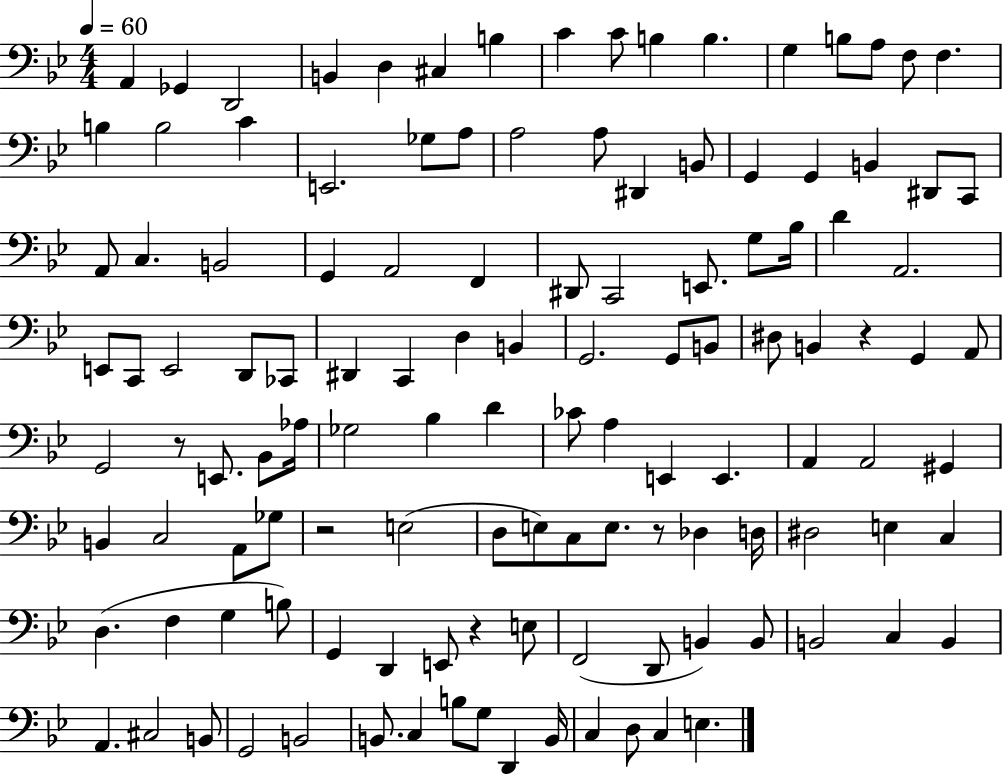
A2/q Gb2/q D2/h B2/q D3/q C#3/q B3/q C4/q C4/e B3/q B3/q. G3/q B3/e A3/e F3/e F3/q. B3/q B3/h C4/q E2/h. Gb3/e A3/e A3/h A3/e D#2/q B2/e G2/q G2/q B2/q D#2/e C2/e A2/e C3/q. B2/h G2/q A2/h F2/q D#2/e C2/h E2/e. G3/e Bb3/s D4/q A2/h. E2/e C2/e E2/h D2/e Cb2/e D#2/q C2/q D3/q B2/q G2/h. G2/e B2/e D#3/e B2/q R/q G2/q A2/e G2/h R/e E2/e. Bb2/e Ab3/s Gb3/h Bb3/q D4/q Cb4/e A3/q E2/q E2/q. A2/q A2/h G#2/q B2/q C3/h A2/e Gb3/e R/h E3/h D3/e E3/e C3/e E3/e. R/e Db3/q D3/s D#3/h E3/q C3/q D3/q. F3/q G3/q B3/e G2/q D2/q E2/e R/q E3/e F2/h D2/e B2/q B2/e B2/h C3/q B2/q A2/q. C#3/h B2/e G2/h B2/h B2/e. C3/q B3/e G3/e D2/q B2/s C3/q D3/e C3/q E3/q.